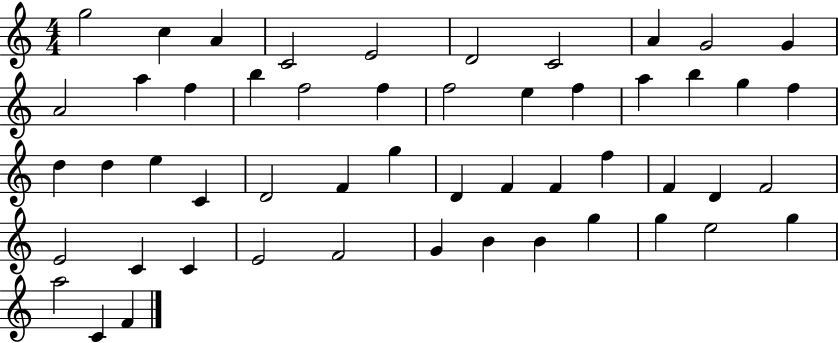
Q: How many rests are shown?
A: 0